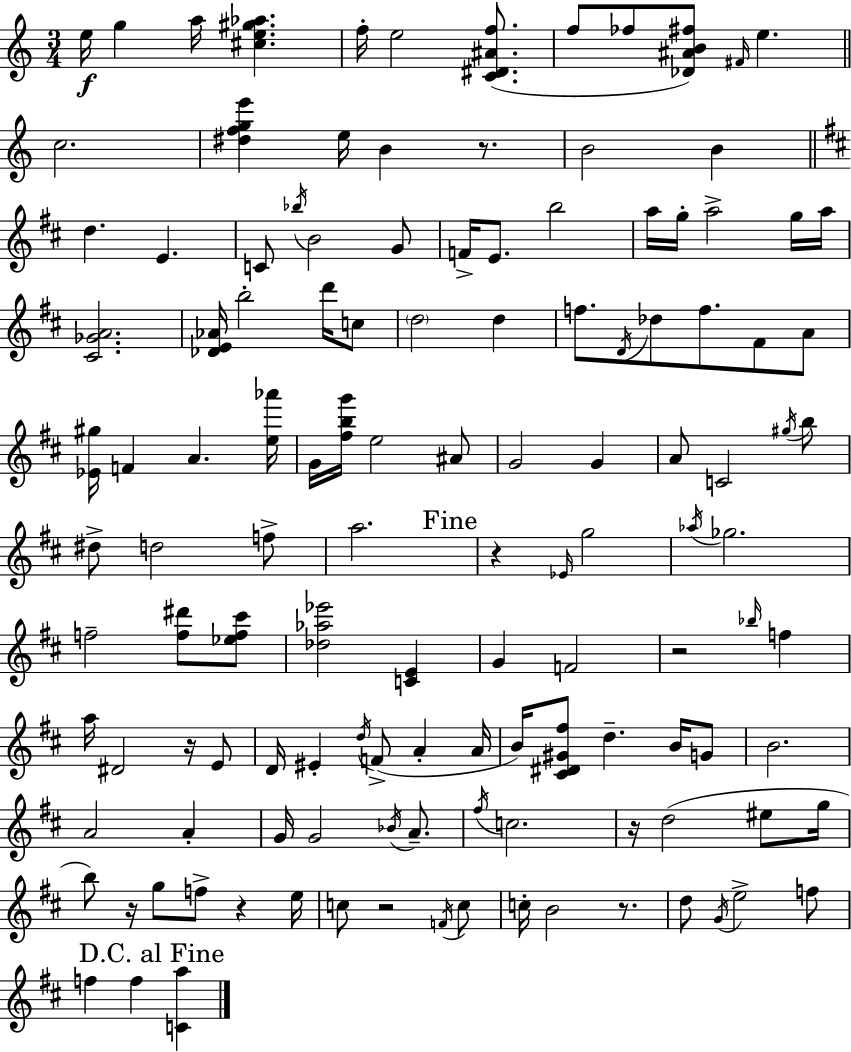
{
  \clef treble
  \numericTimeSignature
  \time 3/4
  \key c \major
  e''16\f g''4 a''16 <cis'' e'' gis'' aes''>4. | f''16-. e''2 <c' dis' ais' f''>8.( | f''8 fes''8 <des' ais' b' fis''>8) \grace { fis'16 } e''4. | \bar "||" \break \key c \major c''2. | <dis'' f'' g'' e'''>4 e''16 b'4 r8. | b'2 b'4 | \bar "||" \break \key d \major d''4. e'4. | c'8 \acciaccatura { bes''16 } b'2 g'8 | f'16-> e'8. b''2 | a''16 g''16-. a''2-> g''16 a''16 | \break <cis' ges' a'>2. | <des' e' aes'>16 b''2-. d'''16 c''8 | \parenthesize d''2 d''4 | f''8. \acciaccatura { d'16 } des''8 f''8. fis'8 a'8 | \break <ees' gis''>16 f'4 a'4. <e'' aes'''>16 | g'16 <fis'' b'' g'''>16 e''2 ais'8 | g'2 g'4 | a'8 c'2 \acciaccatura { gis''16 } b''8 | \break dis''8-> d''2 f''8-> | a''2. | \once \override Score.RehearsalMark.break-visibility = #begin-of-line-invisible \once \override Score.RehearsalMark.self-alignment-X = #RIGHT \mark "Fine" r4 \grace { ees'16 } g''2 | \acciaccatura { aes''16 } ges''2. | \break f''2-- <f'' dis'''>8 <ees'' f'' cis'''>8 | <des'' aes'' ees'''>2 <c' e'>4 | g'4 f'2 | r2 \grace { bes''16 } f''4 | \break a''16 dis'2 r16 e'8 | d'16 eis'4-. \acciaccatura { d''16 }( f'8-> a'4-. a'16 | b'16) <cis' dis' gis' fis''>8 d''4.-- b'16 g'8 | b'2. | \break a'2 a'4-. | g'16 g'2 \acciaccatura { bes'16 } a'8.-- | \acciaccatura { fis''16 } c''2. | r16 d''2( eis''8 g''16 | \break b''8) r16 g''8 f''8-> r4 e''16 | c''8 r2 \acciaccatura { f'16 } c''8 | c''16-. b'2 r8. | d''8 \acciaccatura { g'16 } e''2-> f''8 | \break f''4 f''4 <c' a''>4 | \once \override Score.RehearsalMark.break-visibility = #begin-of-line-invisible \once \override Score.RehearsalMark.self-alignment-X = #RIGHT \mark "D.C. al Fine" \bar "|."
}